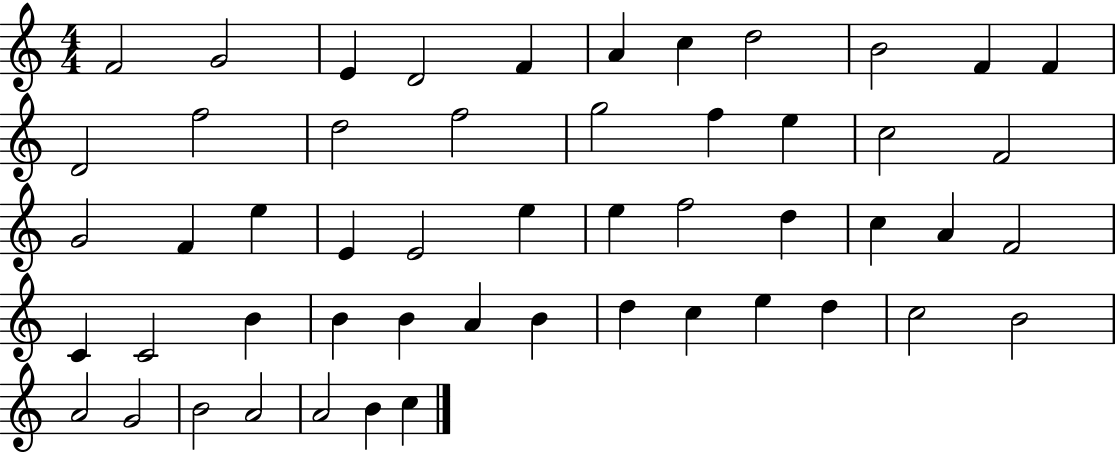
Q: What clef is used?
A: treble